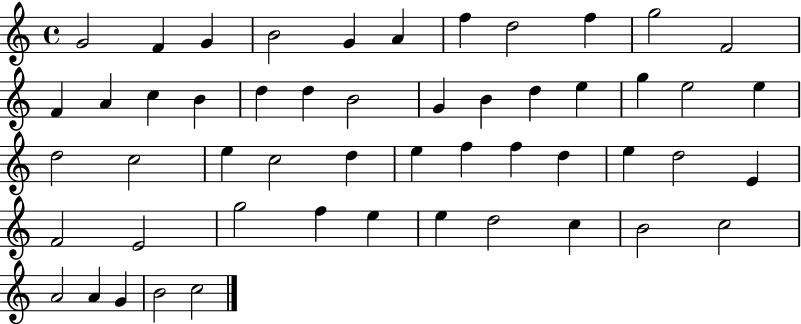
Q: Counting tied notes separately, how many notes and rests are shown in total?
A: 52